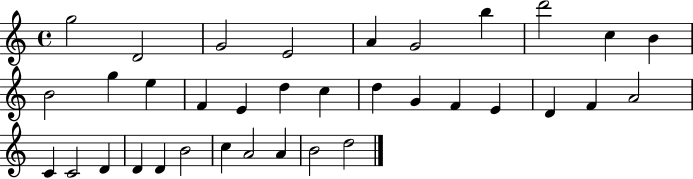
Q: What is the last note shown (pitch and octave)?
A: D5